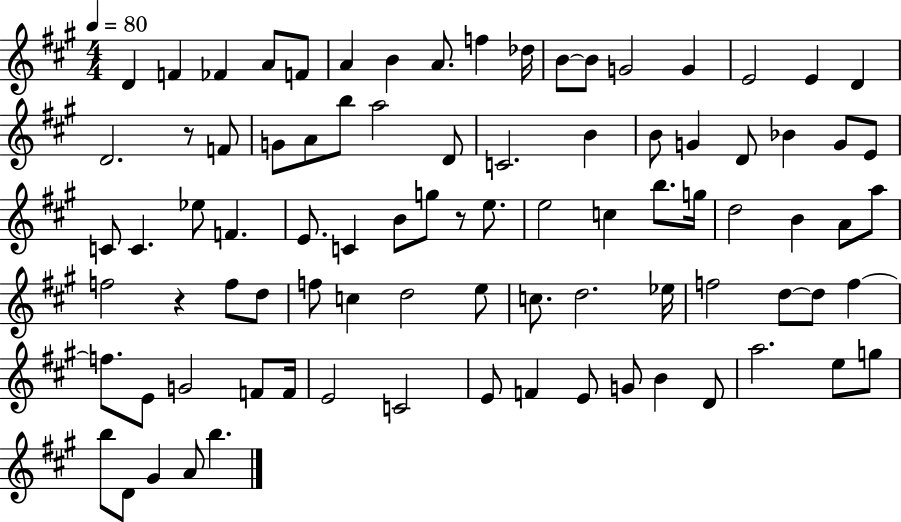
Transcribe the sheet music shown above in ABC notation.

X:1
T:
M:4/4
L:1/8
Q:1/4=80
K:A
D2 =F2 _F2 A =F | A2 B2 A3/2 =f2 _d/2 | B- B =G4 =G2 | E4 E2 D2 |
D6 z =F | =G A b a4 D | =C6 B2 | B =G2 D _B2 =G E |
=C =C3 _e =F3 | E3/2 =C2 B =g z e3/2 | e4 =c2 b3/2 =g/2 | d4 B2 A a |
=f4 z2 =f d | =f =c2 d4 e | =c3/2 d6 _e/2 | =f4 d- d =f2- |
=f3/2 E =G4 =F =F/2 | E4 =C4 | E =F2 E =G B2 D | a6 e =g |
b D G2 A b3 |]